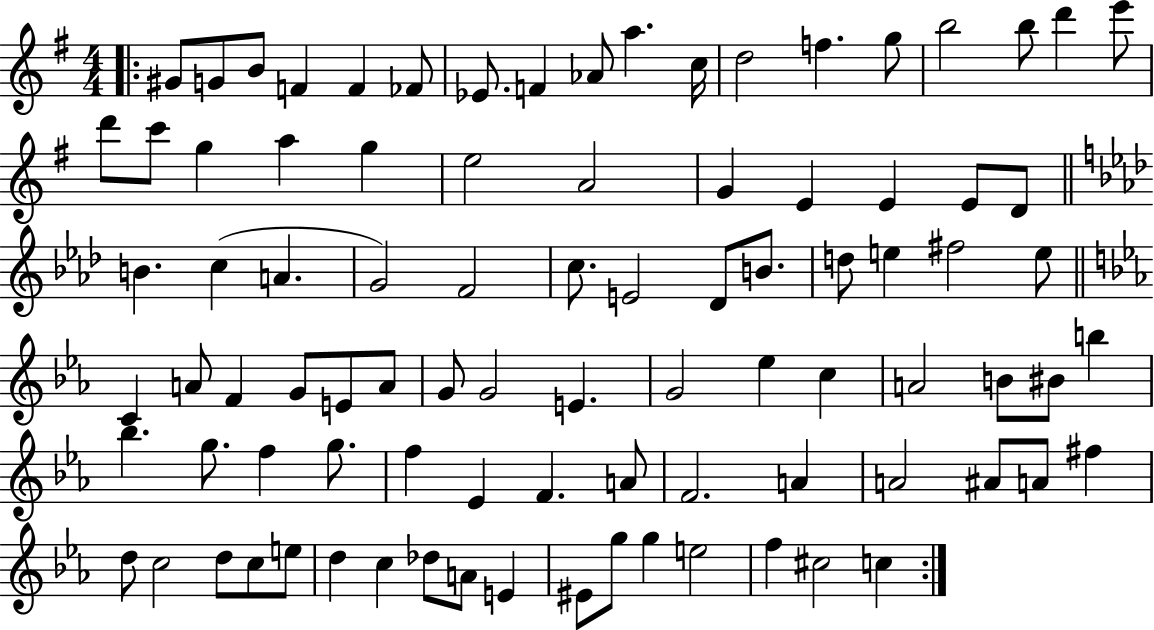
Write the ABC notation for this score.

X:1
T:
M:4/4
L:1/8
K:G
|: ^G =G B =F2 =F2 _F | _E3/2 =F2 _A =a3 c/2 | d4 =f3 g | b4 b d'2 e' |
d' c' g2 a2 g2 | e4 A4 | G2 E2 E2 E D ||
K:Ab
=B3 (c2 =A3 | G4) F4 | c3/2 =E4 D =B3/2 | =d =e2 ^f4 =e ||
K:Eb
C2 =A F2 G =E =A | G G4 =E3 | G4 e2 c2 | =A4 =B ^B =b2 |
b3 g3/2 f2 g3/2 | f2 E2 F3 =A | F6 =A2 | =A4 ^A =A ^f2 |
d c4 d c =e | d2 c2 _d =A =E2 | ^E g g2 =e4 | f2 ^c4 =c2 :|